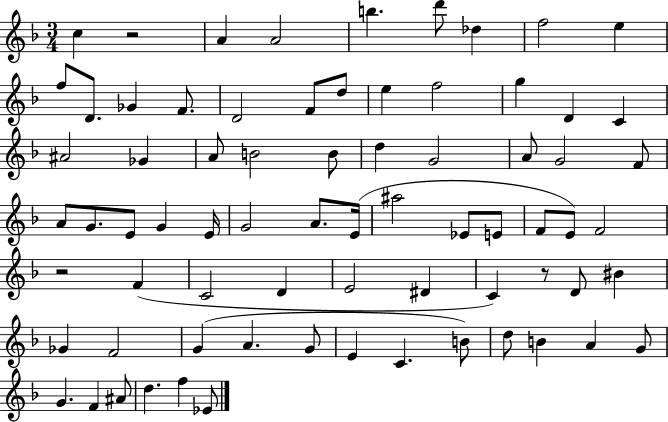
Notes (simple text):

C5/q R/h A4/q A4/h B5/q. D6/e Db5/q F5/h E5/q F5/e D4/e. Gb4/q F4/e. D4/h F4/e D5/e E5/q F5/h G5/q D4/q C4/q A#4/h Gb4/q A4/e B4/h B4/e D5/q G4/h A4/e G4/h F4/e A4/e G4/e. E4/e G4/q E4/s G4/h A4/e. E4/s A#5/h Eb4/e E4/e F4/e E4/e F4/h R/h F4/q C4/h D4/q E4/h D#4/q C4/q R/e D4/e B#4/q Gb4/q F4/h G4/q A4/q. G4/e E4/q C4/q. B4/e D5/e B4/q A4/q G4/e G4/q. F4/q A#4/e D5/q. F5/q Eb4/e